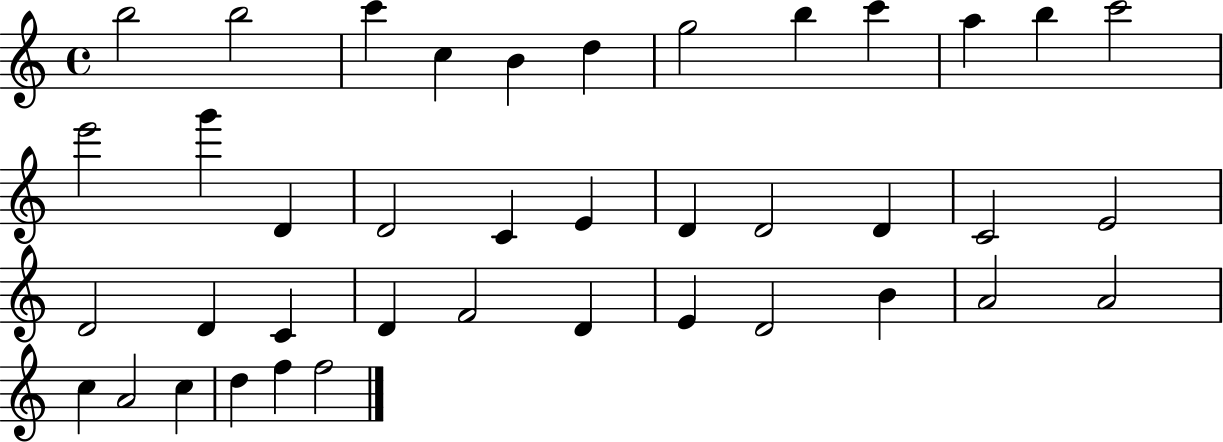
{
  \clef treble
  \time 4/4
  \defaultTimeSignature
  \key c \major
  b''2 b''2 | c'''4 c''4 b'4 d''4 | g''2 b''4 c'''4 | a''4 b''4 c'''2 | \break e'''2 g'''4 d'4 | d'2 c'4 e'4 | d'4 d'2 d'4 | c'2 e'2 | \break d'2 d'4 c'4 | d'4 f'2 d'4 | e'4 d'2 b'4 | a'2 a'2 | \break c''4 a'2 c''4 | d''4 f''4 f''2 | \bar "|."
}